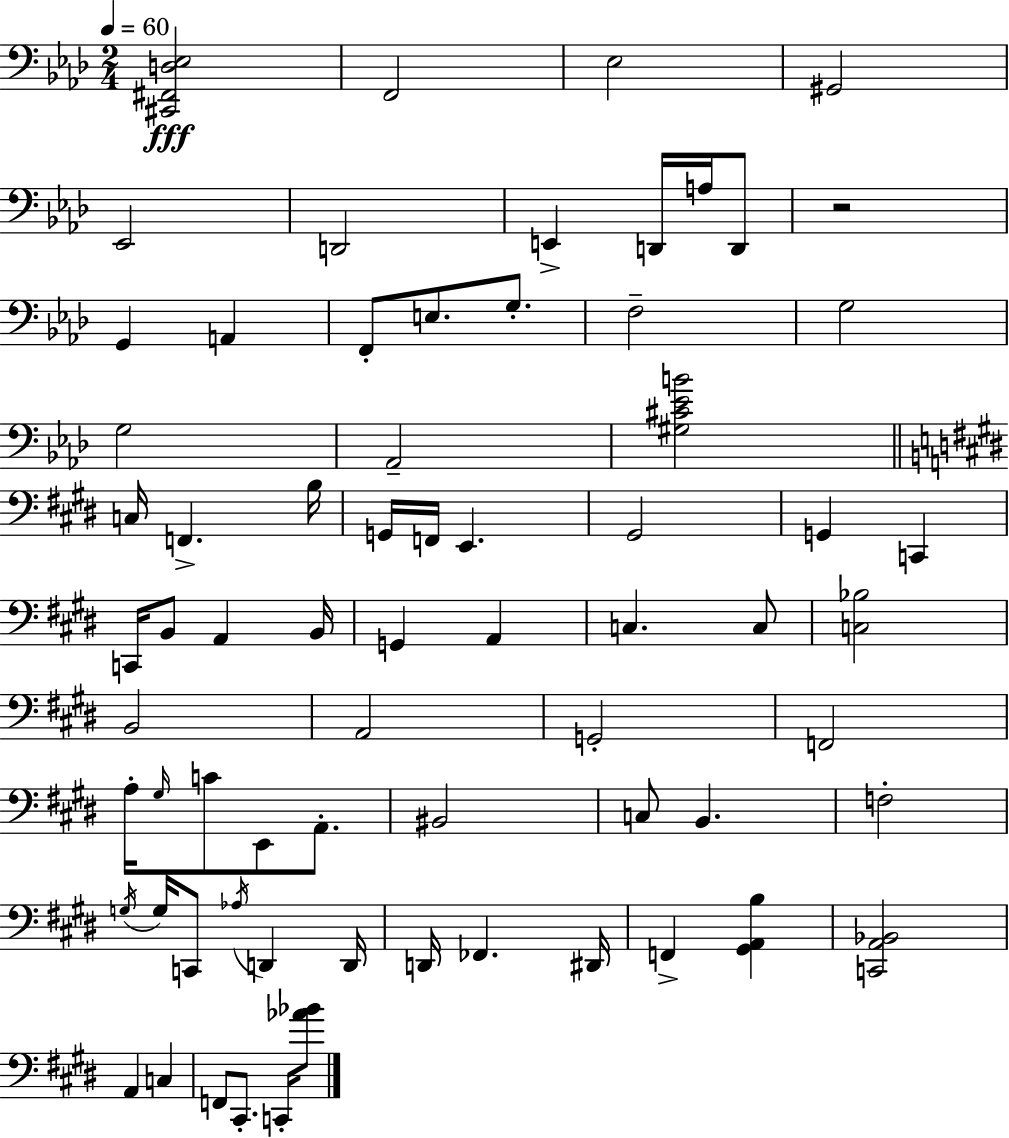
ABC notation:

X:1
T:
M:2/4
L:1/8
Q:1/4=60
K:Fm clef=bass
!fff![^C,,^F,,=D,E,]4 | F,,4 | E,4 | ^G,,4 |
E,,4 | =D,,4 | !accent!=E,,2 =D,,/2 =A,/2 =D,, | z4 |
G,,2 =A,,2 | .F,, =E,3/2 .G,3/2 | !tenuto!F,4 | G,4 |
G,4 | !tenuto!A,,4 | [^G,^CE=B]4 ||
K:E clef=bass
=C,/2 !accent!=F,,3 B,/2 | =G,,/2 =F,,/2 E,,3 | G,,4 | =G,,2 =C,,2 |
=C,,/2 B,, A,,2 B,,/2 | =G,,2 A,,2 | =C,3 =C, | [=C,_B,]4 |
B,,4 | A,,4 | .=G,,4 | =F,,4 |
.A,/2 {G,/2} =C E,, .A,,3/2 | ^B,,4 | =C, B,,3 | .=F,4 |
{/=G,/2} =G,/2 =C,, {/_A,/2} =D,,2 =D,,/2 | =D,,/2 _F,,3 ^D,,/2 | !accent!=F,,2 [G,,A,,B,]2 | [=C,,A,,_B,,]4 |
A,,2 =C,2 | =F,, .C,,3/2 .=C,,/2 [_A_B] |]